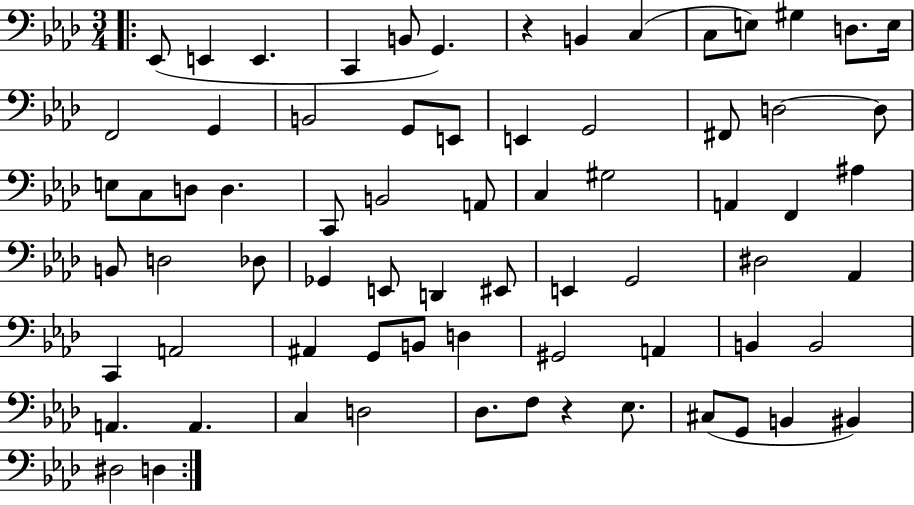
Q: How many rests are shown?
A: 2